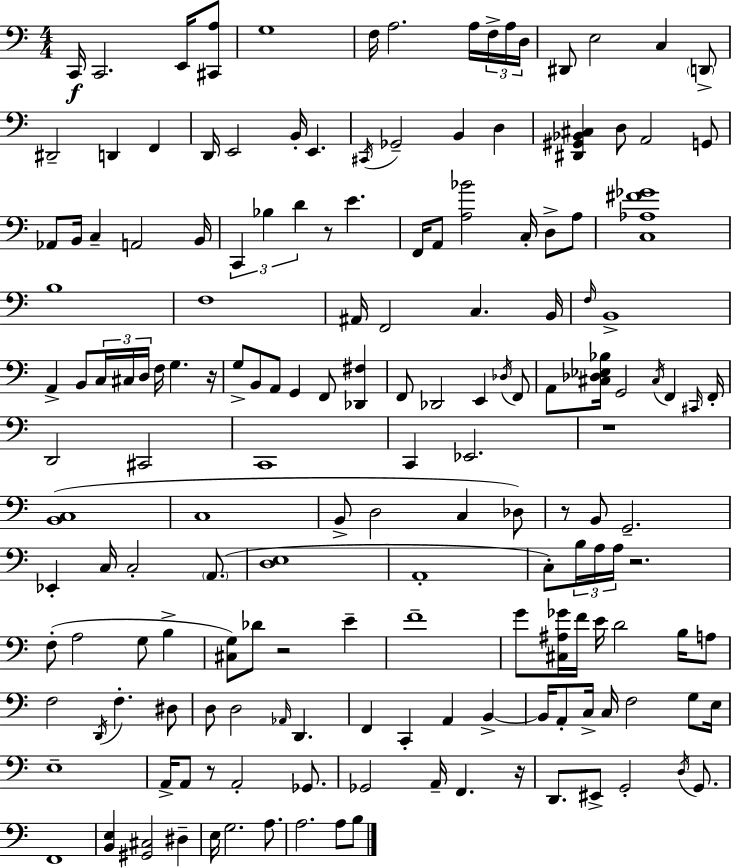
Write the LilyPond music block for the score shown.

{
  \clef bass
  \numericTimeSignature
  \time 4/4
  \key c \major
  c,16\f c,2. e,16 <cis, a>8 | g1 | f16 a2. a16 \tuplet 3/2 { f16-> a16 d16 } | dis,8 e2 c4 \parenthesize d,8-> | \break dis,2-- d,4 f,4 | d,16 e,2 b,16-. e,4. | \acciaccatura { cis,16 } ges,2-- b,4 d4 | <dis, gis, bes, cis>4 d8 a,2 g,8 | \break aes,8 b,16 c4-- a,2 b,16 | \tuplet 3/2 { c,4 bes4 d'4 } r8 e'4. | f,16 a,8 <a bes'>2 c16-. d8-> a8 | <c aes fis' ges'>1 | \break b1 | f1 | ais,16 f,2 c4. b,16 | \grace { f16 } b,1-> | \break a,4-> b,8 \tuplet 3/2 { c16 cis16 d16 } f16 g4. r16 | g8-> b,8 a,8 g,4 f,8 <des, fis>4 | f,8 des,2 e,4 \acciaccatura { des16 } f,8 | a,8 <cis des ees bes>16 g,2 \acciaccatura { cis16 } f,4 \grace { cis,16 } f,16-. | \break d,2 cis,2 | c,1 | c,4 ees,2. | r1 | \break <b, c>1( | c1 | b,8-> d2 c4 des8) | r8 b,8 g,2.-- | \break ees,4-. c16 c2-. \parenthesize a,8.( | <d e>1 | a,1-. | c8-.) \tuplet 3/2 { b16 a16 a16 } r2. | \break f8-.( a2 g8 b4-> | <cis g>8) des'8 r2 e'4-- | f'1-- | g'8 <cis ais ges'>16 f'16 e'16 d'2 b16 a8 | \break f2 \acciaccatura { d,16 } f4.-. dis8 | d8 d2 \grace { aes,16 } d,4. | f,4 c,4-. a,4 b,4->~ | b,16 a,8-. c16-> c16 f2 g8 e16 | \break e1-- | a,16-> a,8 r8 a,2-. ges,8. | ges,2 a,16-- f,4. r16 | d,8. eis,8-> g,2-. \acciaccatura { d16 } g,8. | \break f,1 | <b, e>4 <gis, cis>2 dis4-- | e16 g2. a8. | a2. a8 b8 | \break \bar "|."
}